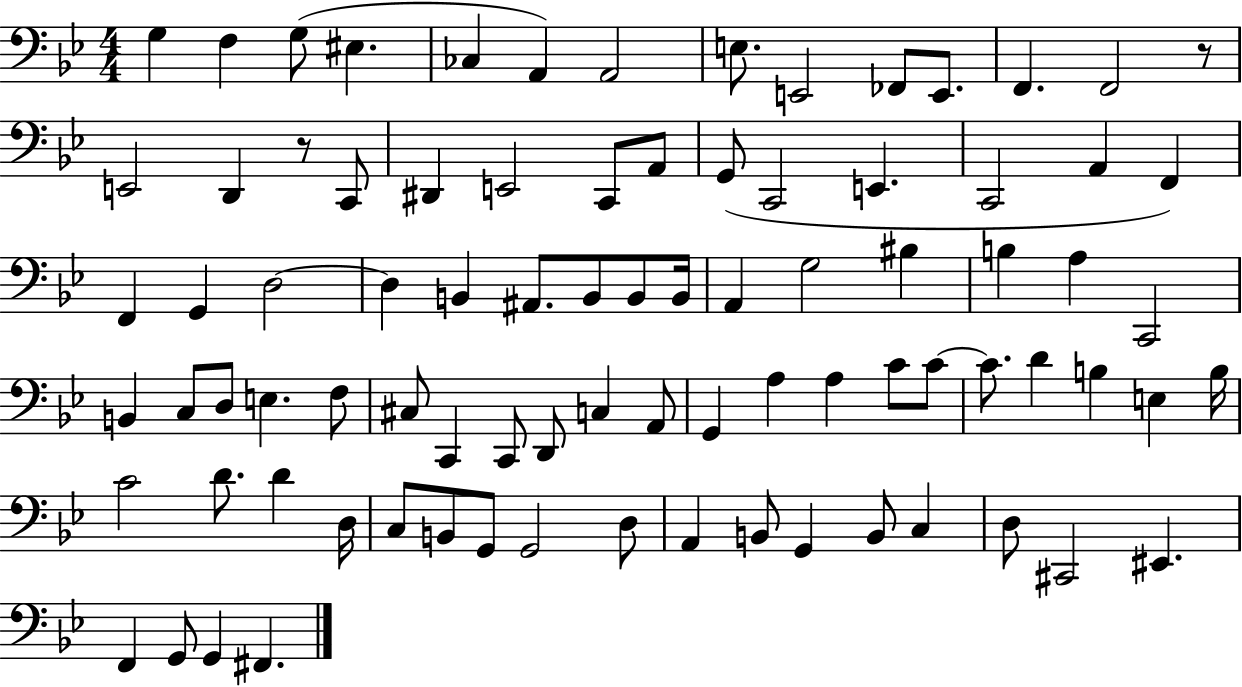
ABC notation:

X:1
T:
M:4/4
L:1/8
K:Bb clef=bass
G,2 F,2 (G, ^E,3 | _C,2 A,,2) A,,4 | =E,3/2 =E,,4 _F,, =E,,3/2 | F,,3 F,,4 z |
=E,,4 D,,2 z C,, | ^D,,2 =E,,4 C,, A,, | (G,, C,,4 =E,,3 | C,,4 A,,2 F,,2) |
F,,2 G,,2 D,4- | D,2 =B,,2 ^A,,3/2 =B,, =B,, =B,,/2 | A,,2 G,4 ^B,2 | =B,2 A,2 C,,4 |
=B,,2 C, D, =E,3 F, | ^C, =C,,2 =C,, D,, =C,2 A,, | G,,2 A,2 A,2 C C- | C3/2 D2 =B,2 =E,2 =B,/2 |
C4 D3/2 D2 D,/2 | C, =B,, G,, G,,4 D, | A,,2 =B,, G,,2 =B,, C,2 | D, ^C,,4 ^E,,3 |
F,,2 G,, G,,2 ^F,,3 |]